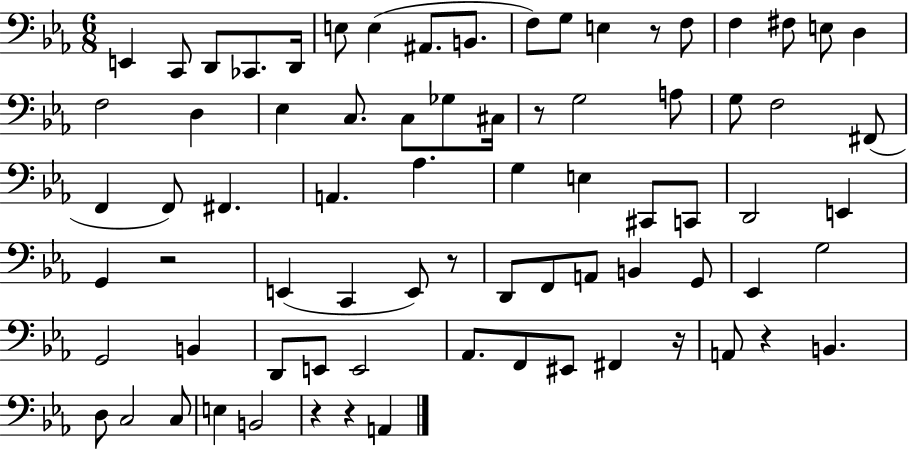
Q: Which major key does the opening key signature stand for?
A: Eb major